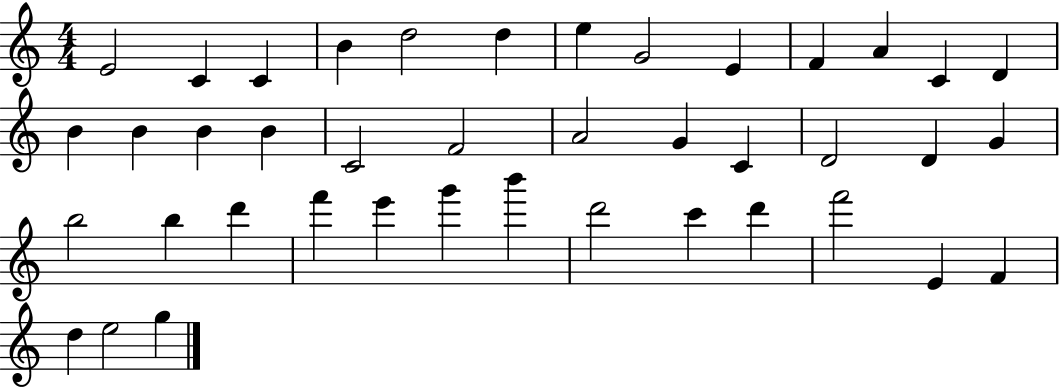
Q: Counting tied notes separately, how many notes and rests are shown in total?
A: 41